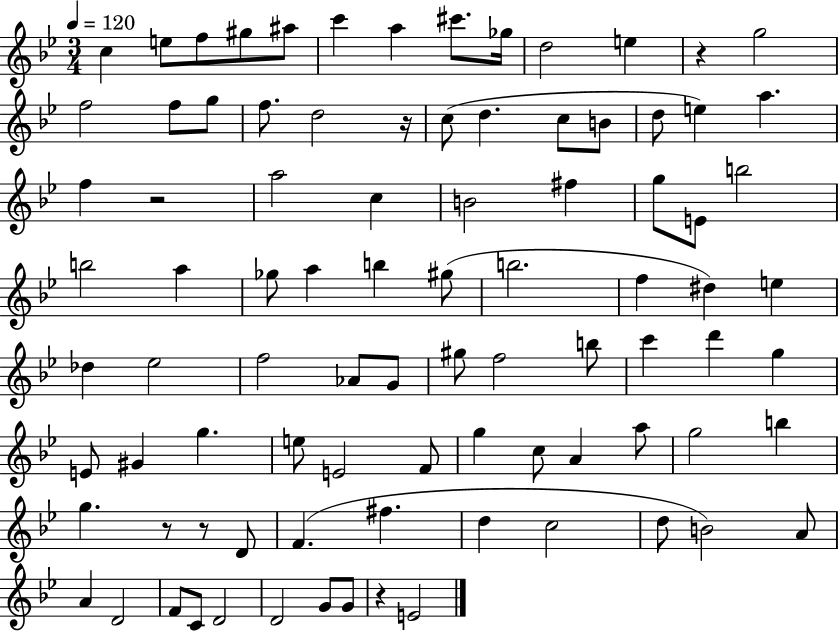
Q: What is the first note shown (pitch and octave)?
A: C5